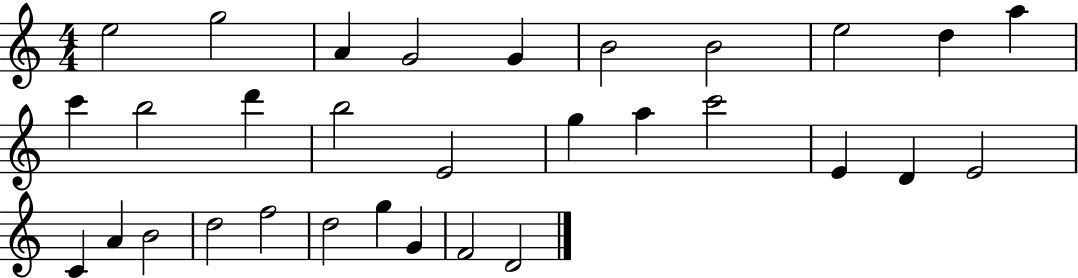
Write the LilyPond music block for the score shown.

{
  \clef treble
  \numericTimeSignature
  \time 4/4
  \key c \major
  e''2 g''2 | a'4 g'2 g'4 | b'2 b'2 | e''2 d''4 a''4 | \break c'''4 b''2 d'''4 | b''2 e'2 | g''4 a''4 c'''2 | e'4 d'4 e'2 | \break c'4 a'4 b'2 | d''2 f''2 | d''2 g''4 g'4 | f'2 d'2 | \break \bar "|."
}